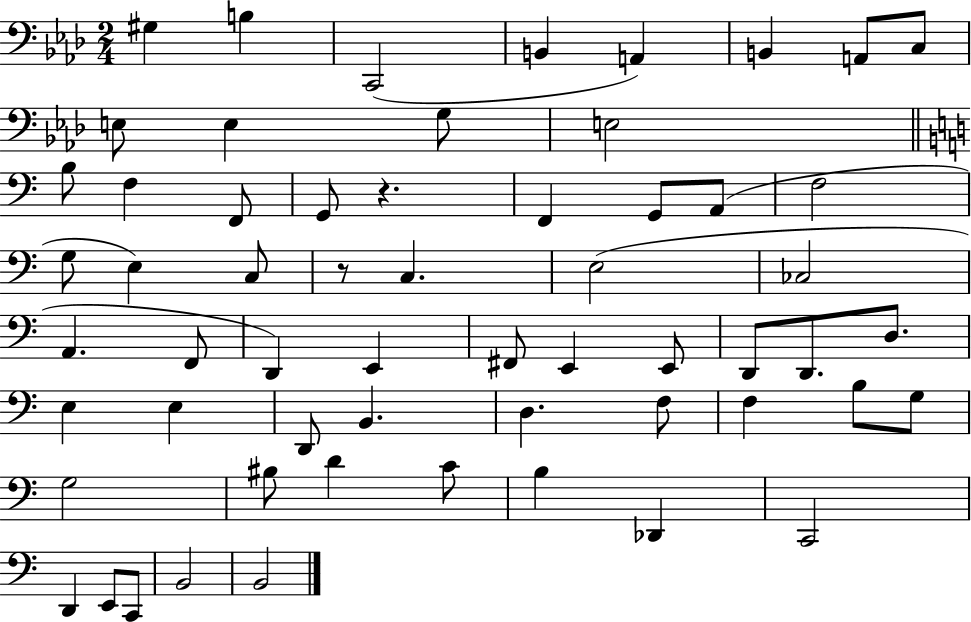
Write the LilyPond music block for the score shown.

{
  \clef bass
  \numericTimeSignature
  \time 2/4
  \key aes \major
  gis4 b4 | c,2( | b,4 a,4) | b,4 a,8 c8 | \break e8 e4 g8 | e2 | \bar "||" \break \key c \major b8 f4 f,8 | g,8 r4. | f,4 g,8 a,8( | f2 | \break g8 e4) c8 | r8 c4. | e2( | ces2 | \break a,4. f,8 | d,4) e,4 | fis,8 e,4 e,8 | d,8 d,8. d8. | \break e4 e4 | d,8 b,4. | d4. f8 | f4 b8 g8 | \break g2 | bis8 d'4 c'8 | b4 des,4 | c,2 | \break d,4 e,8 c,8 | b,2 | b,2 | \bar "|."
}